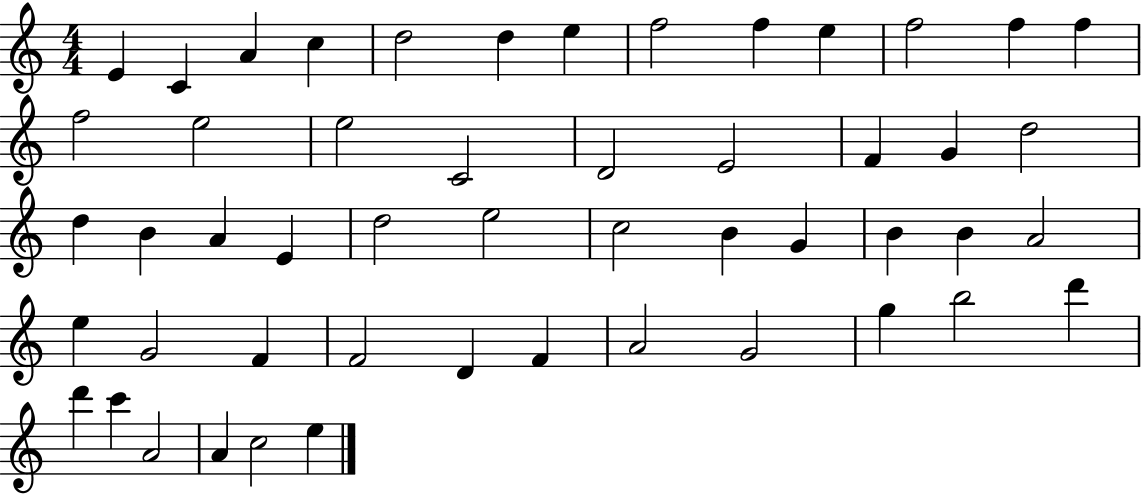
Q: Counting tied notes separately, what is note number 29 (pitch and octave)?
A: C5